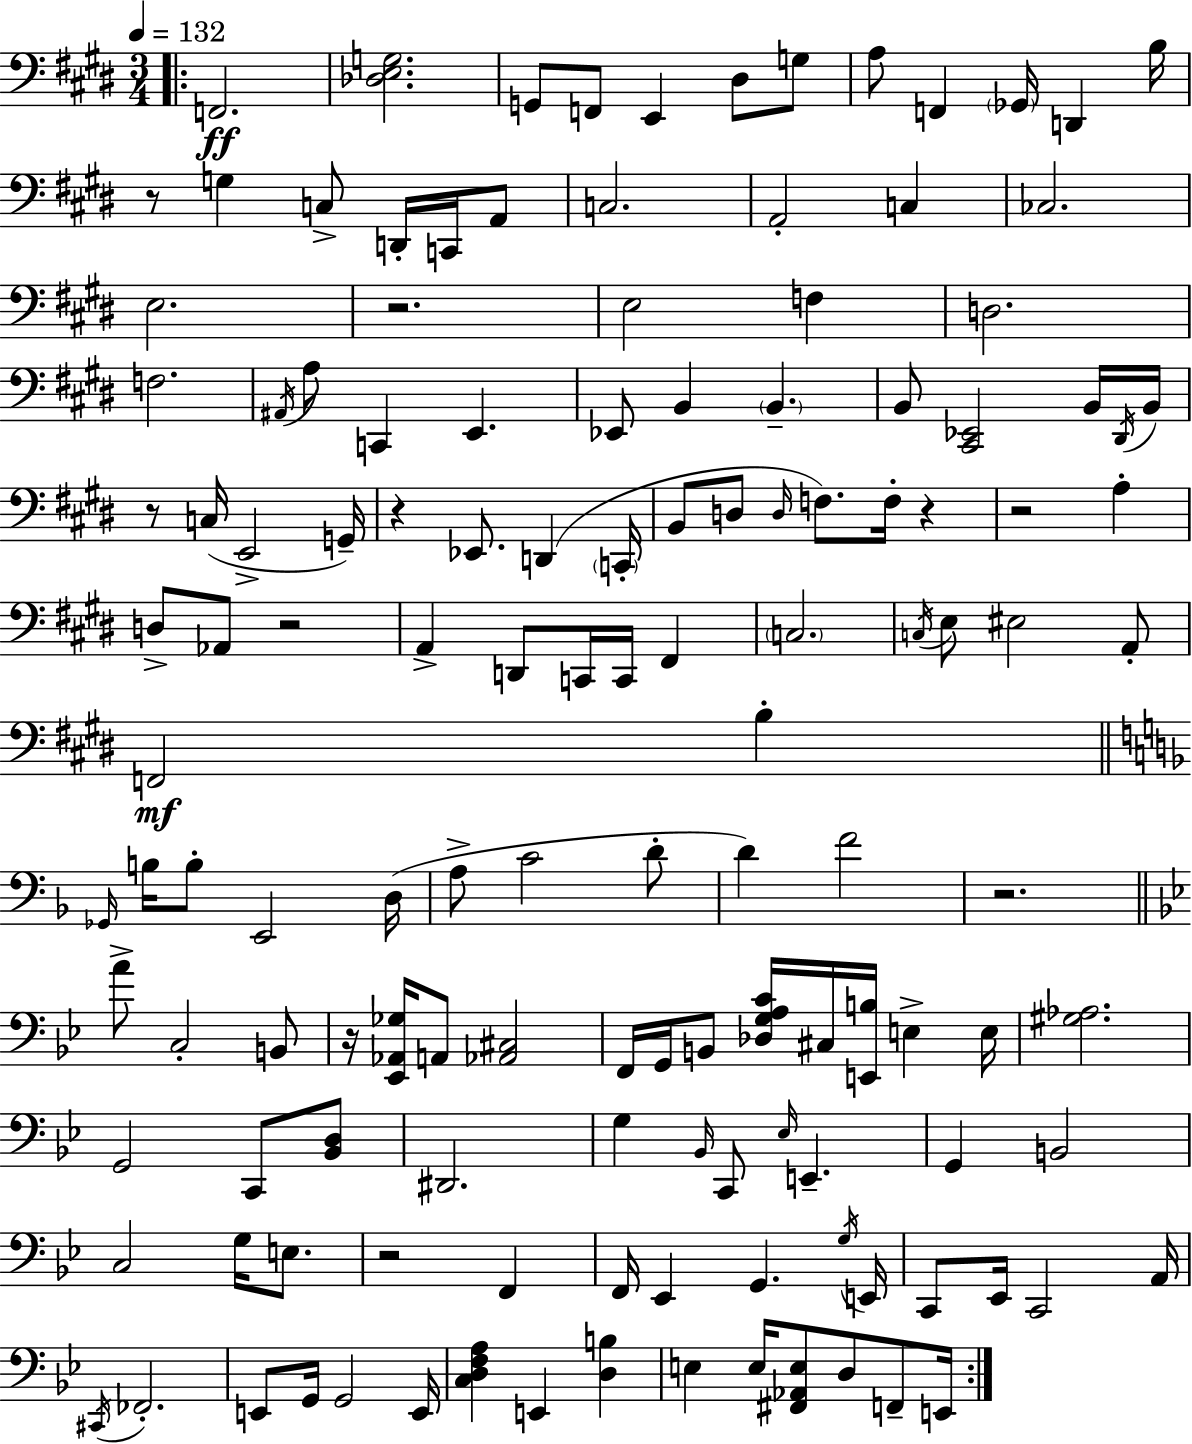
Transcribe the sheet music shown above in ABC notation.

X:1
T:
M:3/4
L:1/8
Q:1/4=132
K:E clef=bass
|: !ff!=F,,6 | [_D,E,=G,]6 | =G,, =F,, E,,2 D, =G, | A, =F,,2 _G,,/2 =D,,2 B,/2 |
z =G,2 !accent!=C, .=D,,/2 =C,,/2 A,, | =C,6 | .A,,4 =C,2 | _C,6 |
E,6 | z6 | E,4 =F,2 | =D,6 |
=F,6 | {/^A,,/2} =A, =C,,2 E,,3 | _E,, B,,2 !tenuto!B,,3 | B,, [C,,_E,,]4 B,,/2 {/D,,/2} B,,/2 |
z (=C,/2 !accent!E,,4 !tenuto!=G,,/2) | z2 _E,,3/2 (=D,,2 .=C,,/2 | B,, =D, {=D,/2} =F,3/2) .=F,/2 z2 | z4 .A,2 |
!accent!=D, _A,, z4 | !accent!A,,2 =D,, =C,,/2 =C,,/2 F,,2 | =C,6 | {/=C,/2} E, ^E,4 .A,, |
!mf!=F,,4 .B,2 ||
K:F clef=bass
{_G,,/2} =B,/2 .=B, E,,4 (D,/2 | !accent!A, C4 .D | D2) F4 | z6 ||
K:Gm clef=bass
!accent!A .C,4 =B,, | z/2 [E,,_A,,_G,]/2 =A,, [_A,,^C,]4 | F,,/2 G,,/2 =B,, [_D,G,A,C]/2 ^C,/2 [=E,,=B,]/2 !accent!=E,2 =E,/2 | [^G,_A,]6 |
G,,4 C,, [B,,D,] | ^D,,6 | G,2 {B,,/2} C,, {E,/2} !tenuto!=E,,3 | G,,2 =B,,4 |
C,4 G,/2 =E,3/2 | z4 F,,2 | F,,/2 E,,2 G,,3 {/G,/2} =E,,/2 | C,, E,,/2 C,,4 A,,/2 |
{/^C,,/2} ._F,,6 | =E,, G,,/2 G,,4 =E,,/2 | [C,D,F,A,]2 =E,,2 [D,=B,]2 | =E,2 =E,/2 [^F,,_A,,=E,] D, !tenuto!=F,, =E,,/2 :|